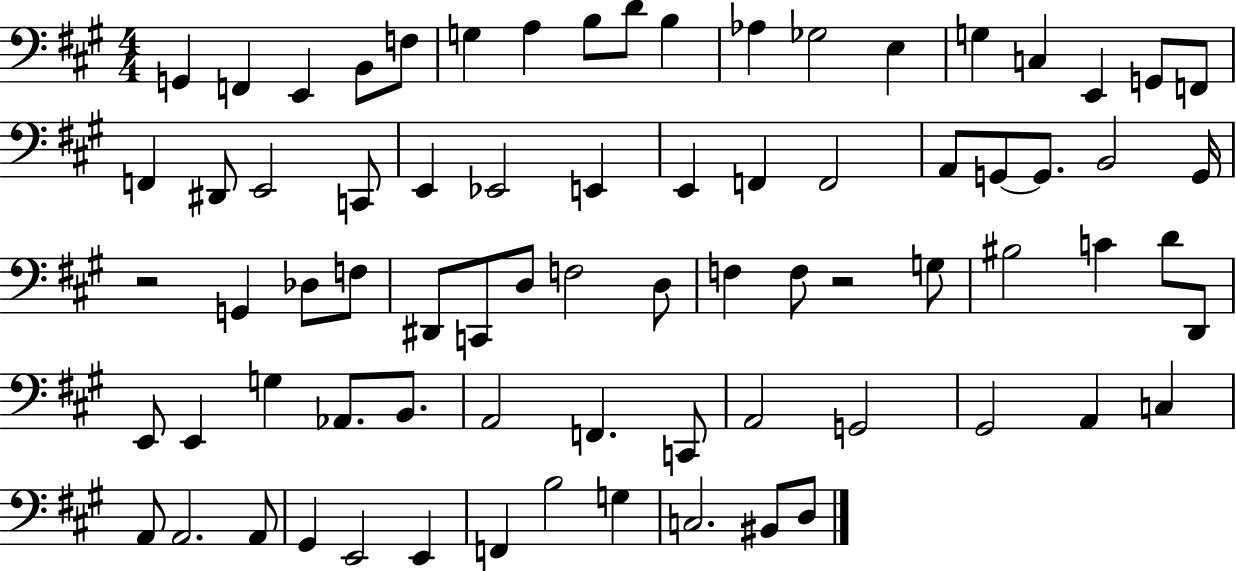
{
  \clef bass
  \numericTimeSignature
  \time 4/4
  \key a \major
  g,4 f,4 e,4 b,8 f8 | g4 a4 b8 d'8 b4 | aes4 ges2 e4 | g4 c4 e,4 g,8 f,8 | \break f,4 dis,8 e,2 c,8 | e,4 ees,2 e,4 | e,4 f,4 f,2 | a,8 g,8~ g,8. b,2 g,16 | \break r2 g,4 des8 f8 | dis,8 c,8 d8 f2 d8 | f4 f8 r2 g8 | bis2 c'4 d'8 d,8 | \break e,8 e,4 g4 aes,8. b,8. | a,2 f,4. c,8 | a,2 g,2 | gis,2 a,4 c4 | \break a,8 a,2. a,8 | gis,4 e,2 e,4 | f,4 b2 g4 | c2. bis,8 d8 | \break \bar "|."
}